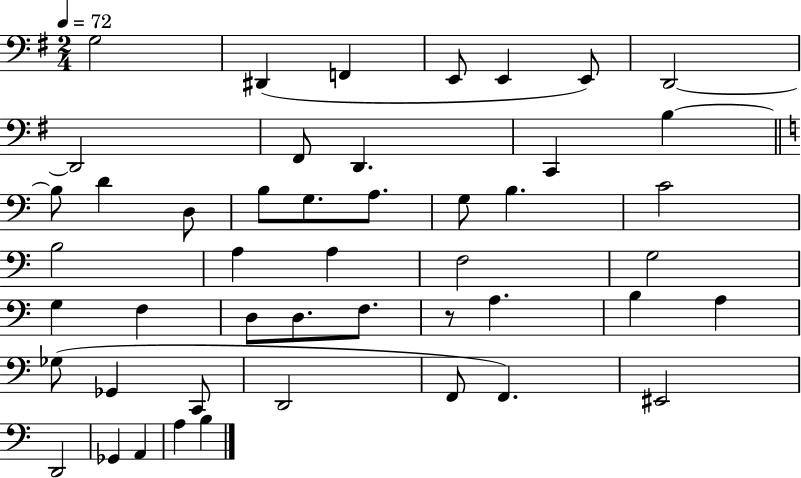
X:1
T:
M:2/4
L:1/8
Q:1/4=72
K:G clef=bass
G,4 | (^D,,2 =F,,2 | E,, E,,2 E,,) | D,,4- |
D,,4 | F,, D,,3 | C,,2 B,2- ||
K:C clef=bass
B, D2 D, | B, G,3/2 A,3/2 | G, B,3 | C4 |
B,4 | A,2 A,2 | F,4 | G,4 |
G,2 F,2 | D, D,3/2 F,3/2 | z A,3 | B,2 A,2 |
(_G, _G,,2 C,, | D,,4 | F,, F,,3) | ^E,,4 |
D,,4 | _G,,2 A,,2 | A,2 B,2 |]